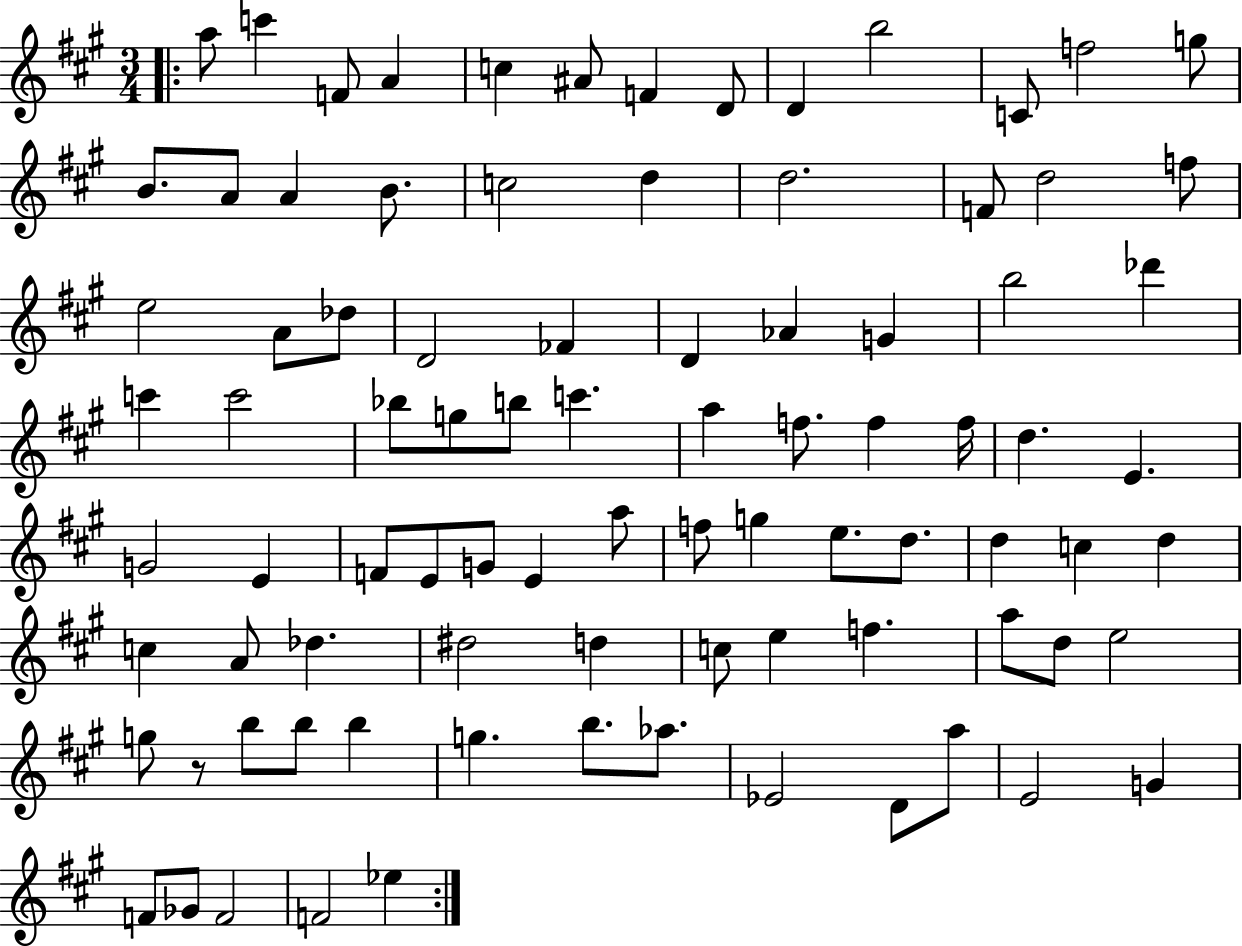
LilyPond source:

{
  \clef treble
  \numericTimeSignature
  \time 3/4
  \key a \major
  \repeat volta 2 { \bar ".|:" a''8 c'''4 f'8 a'4 | c''4 ais'8 f'4 d'8 | d'4 b''2 | c'8 f''2 g''8 | \break b'8. a'8 a'4 b'8. | c''2 d''4 | d''2. | f'8 d''2 f''8 | \break e''2 a'8 des''8 | d'2 fes'4 | d'4 aes'4 g'4 | b''2 des'''4 | \break c'''4 c'''2 | bes''8 g''8 b''8 c'''4. | a''4 f''8. f''4 f''16 | d''4. e'4. | \break g'2 e'4 | f'8 e'8 g'8 e'4 a''8 | f''8 g''4 e''8. d''8. | d''4 c''4 d''4 | \break c''4 a'8 des''4. | dis''2 d''4 | c''8 e''4 f''4. | a''8 d''8 e''2 | \break g''8 r8 b''8 b''8 b''4 | g''4. b''8. aes''8. | ees'2 d'8 a''8 | e'2 g'4 | \break f'8 ges'8 f'2 | f'2 ees''4 | }
}